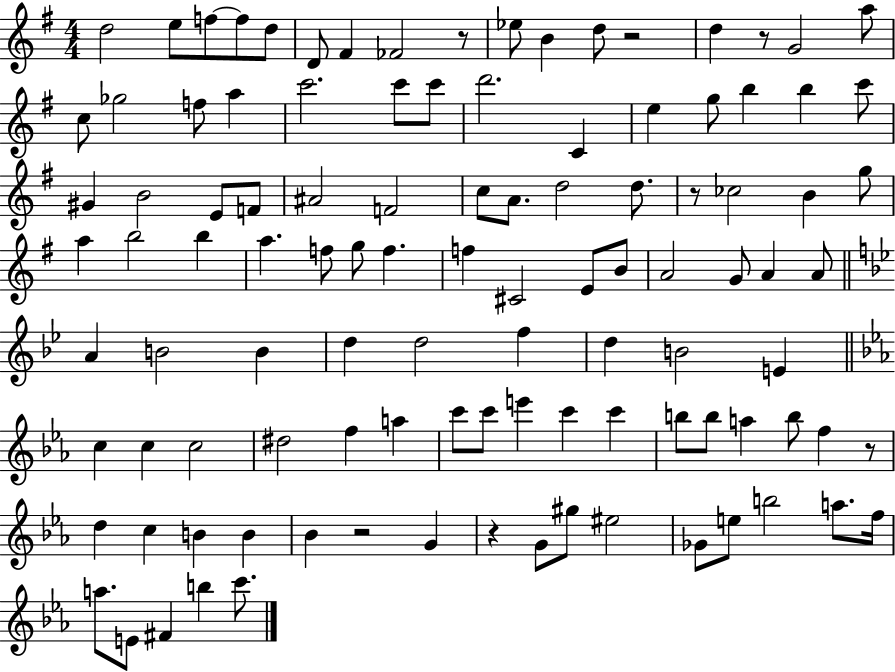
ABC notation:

X:1
T:
M:4/4
L:1/8
K:G
d4 e =f- =f d | D F2 _F4 z | _e B2 d z4 | d2 z G4 a |
c _g4 =f a2 | c'6 c' c' | d'6 C2 | e2 g b2 b2 c' |
^G2 B4 E =F | ^A4 =F4 | c A3/2 d4 d3/2 | z _c4 B2 g |
a2 b4 b2 | a3 =f g =f3 | =f2 ^C4 E B | A4 G A2 A ||
K:Bb
A2 =B4 =B2 | d2 d4 f2 | d2 =B4 =E2 ||
K:Cm
c2 c2 c4 | ^d4 f2 =a2 | c' c' =e'2 c'2 c'2 | =b =b =a2 =b f2 z |
d2 c2 =B2 =B2 | B2 z4 G2 | z2 G ^g ^e4 | _G =e =b4 =a3/2 f/2 |
=a3/2 =E ^F2 =b2 c'3/2 |]